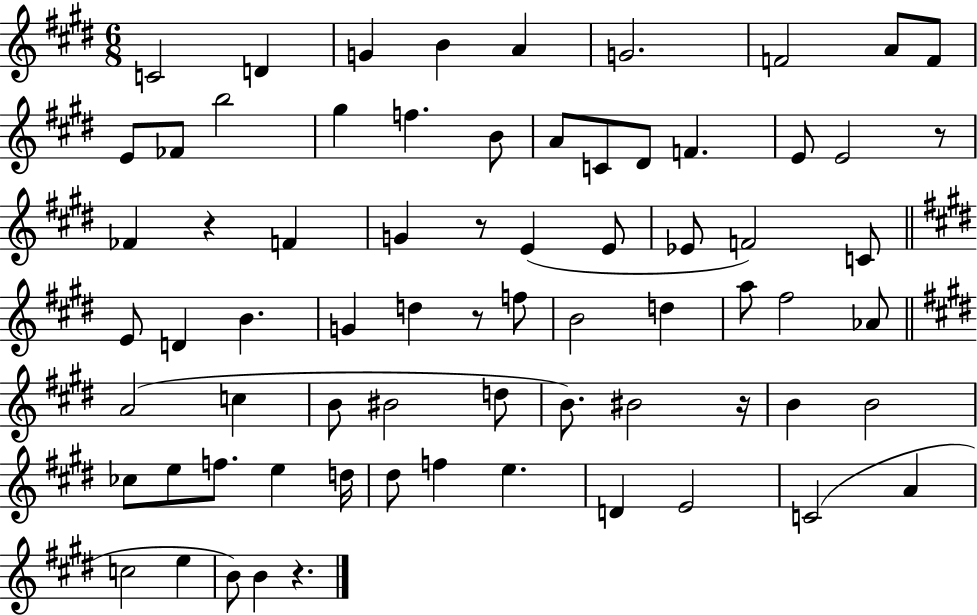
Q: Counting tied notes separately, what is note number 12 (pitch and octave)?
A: B5